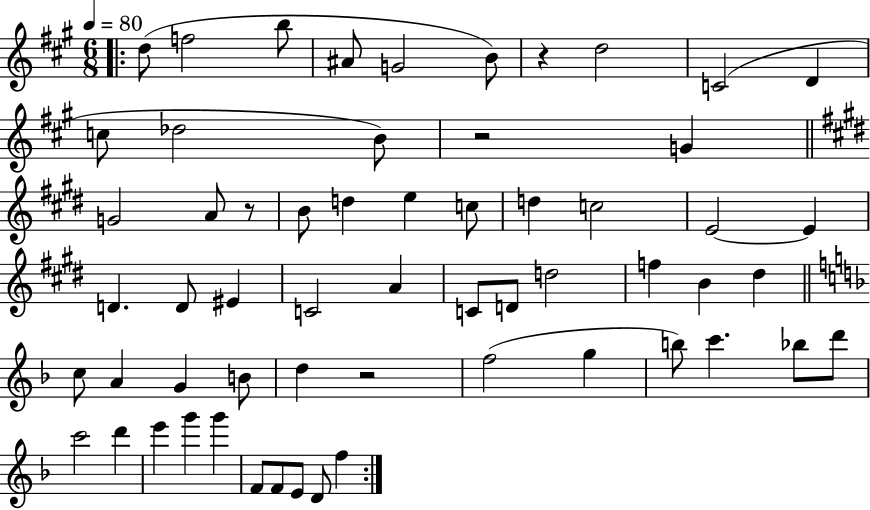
X:1
T:
M:6/8
L:1/8
Q:1/4=80
K:A
|: (d =f4 b | ^A =G4 B) | z2 d4 | (=C4 D2 |
=c _d4 B) | z4 =G2 ||
K:E
=G4 A z | B =d2 e2 =c | =d2 =c4 | E4- E2 |
=D3 =D ^E2 | =C4 A2 | =C =D =d4 | =f2 B2 d2 ||
K:Dm
c A2 G2 =B | d2 z4 | (f4 g2 | =b) c'3 _b d' |
c'4 d'2 | e'2 g'2 g'2 | F F E D f2 :|